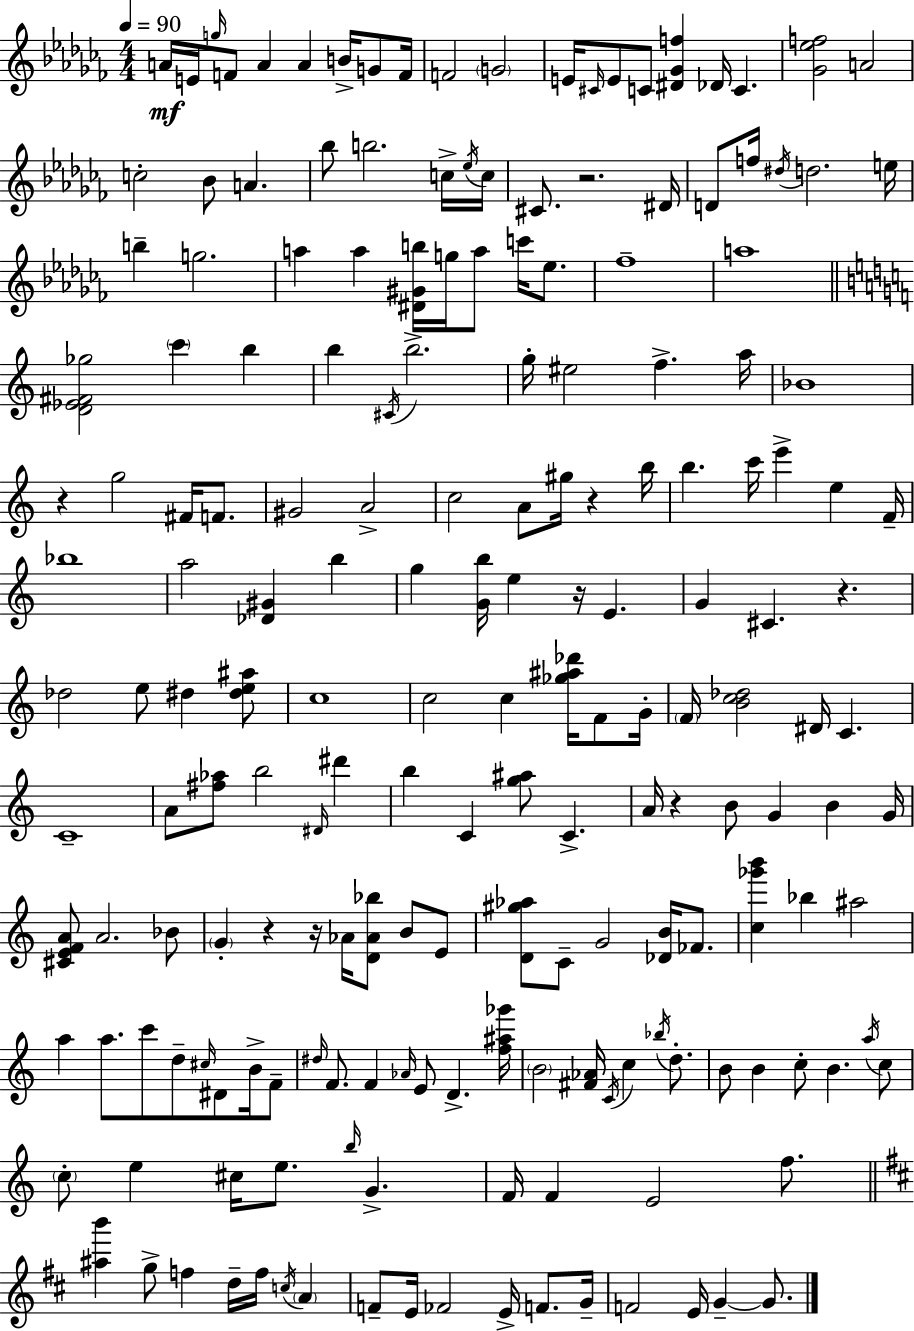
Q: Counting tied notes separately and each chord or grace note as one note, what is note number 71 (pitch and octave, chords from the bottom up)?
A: F4